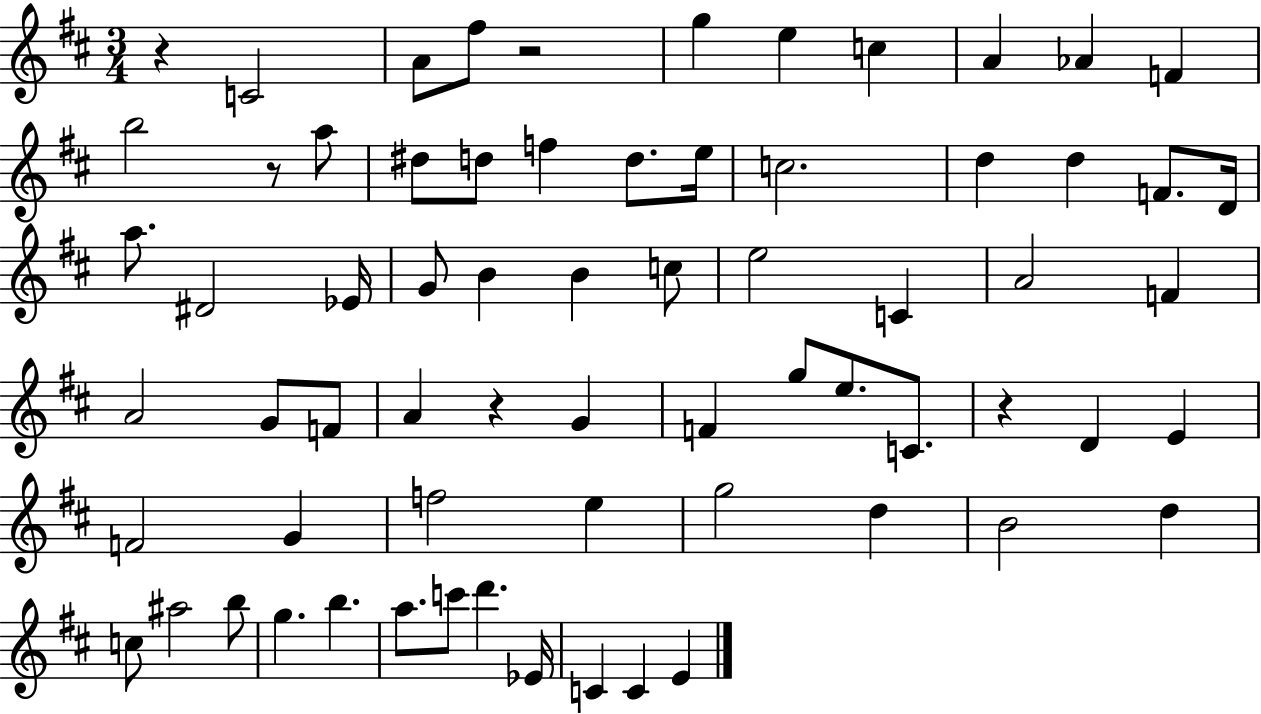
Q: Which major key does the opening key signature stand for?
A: D major